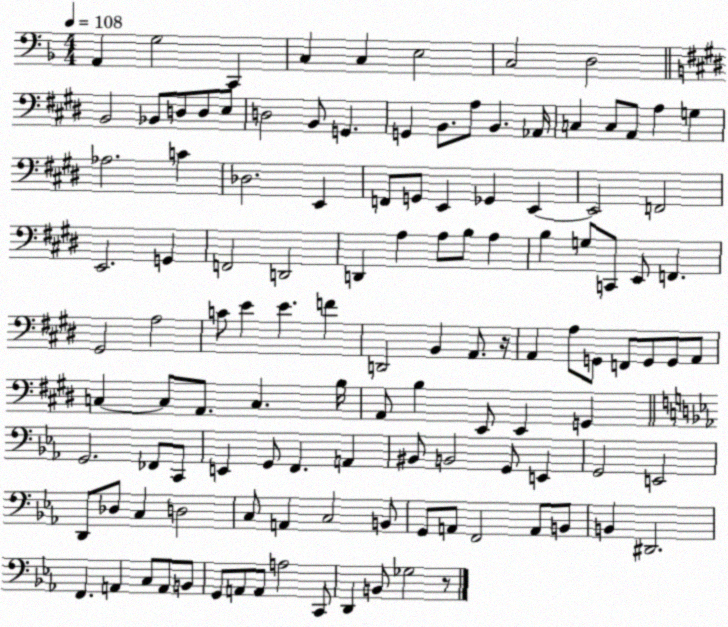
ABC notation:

X:1
T:
M:4/4
L:1/8
Q:1/4=108
K:F clef=bass
A,,2 G,4 C,,2 | C,2 C,2 E,4 | C,4 D,4 ||
K:E clef=bass
B,,4 _B,, =D, =D, E, | =D,4 B,, =G,,3 | =G,,2 B,,3/2 A, B,,3 _A,,/2 | =C,2 =C, A,, A,2 =G,2 |
_A,6 =C2 | _D,6 E,,2 | =F,, =G,, E,,2 _G,,2 E,,2- | E,,4 =F,,4 |
E,,6 =G,,2 | =F,,4 =D,,4 | =D,,2 A,2 A, B, A,2 | B,2 =G, =C,, E,, =F,,3 |
G,,4 A,4 | =C E2 E3 =F2 | =D,,4 B,,2 A,,3/2 z/2 | A,,2 A, =G,, =F,, =G,, =G,, A,, |
=C,2- =C, A,,3/2 =C,3 B,/2 | A,, B,2 E,, E,,2 =G,,2 ||
K:Eb clef=bass
G,,6 _F,, C,, | =E,,2 G,, F,,3 =A,,2 | ^B,, =B,,4 G,, =E,,2 | G,,4 =E,,4 |
D,, _D, C,2 =D,4 | C, =A,,2 C,4 =B,, | G,, =A,, F,,4 =A,, =B,, | =B,,2 ^D,,6 |
F,,3 =A,,2 C, =A,, =B,, | G,, =A,, =A,, =A,4 C,, | D,,2 =B,, _G,4 z |]